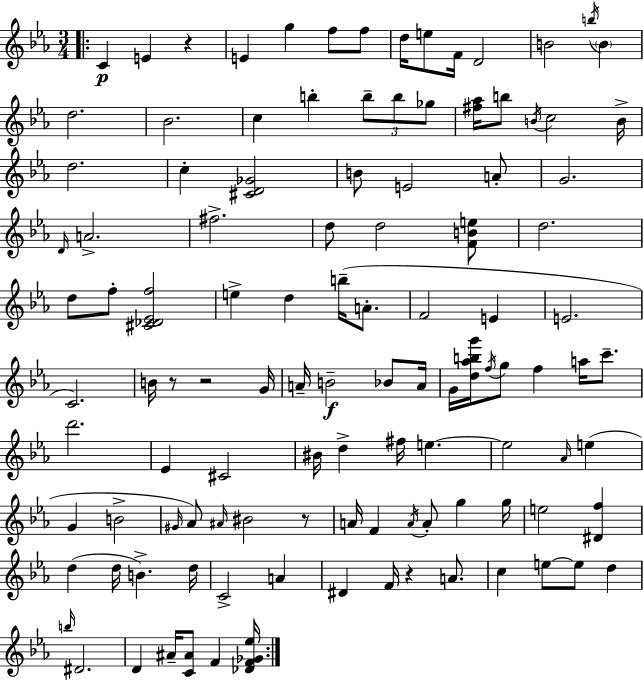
X:1
T:
M:3/4
L:1/8
K:Eb
|: !p!C2 =E2 z2 | =E2 g2 f f | d/2 =e F/2 D4 | =B4 {/=b/2} =B2 |
d6 | B6 | c2 .=b2 (3!tenuto!=b =b _g | [^fa]/2 =b {/=B/2} c4 !accent!=B/2 |
d6 | .c2 [^CD_G]4 | =B =E4 .=A | G6 |
{D/2} !accent!=A6 | !accent!^f6 | d d4 [F=B=e] | d6 |
d .f [^C_DEf]4 | !accent!=e2 d2 (!tenuto!=b/2 .=A3/2 | F4 =E2 | =E6 |
C6) | =B/2 z z4 G/2 | !tenuto!=A/2 !f!!tenuto!=B4 _B =A/2 | G/2 [da=bg']/2 {/f/2} g f2 =a/2 !tenuto!c'3/2 |
d'6 | E2 ^C4 | ^B/2 !accent!d2 ^f/2 =e3- | =e4 {A/2} (=e2 |
G2 !accent!=B4 | {^G/2} A) {^A/2} ^B4 z | =A/2 F2 {/=A/2} .=A g2 g/2 | =e4 [^Df]2 |
(d2 d/2 !accent!=B3) d/2 | !accent!C4 =A2 | ^D2 F/2 z2 =A3/2 | c2 =e- =e d2 |
{=b/2} ^D6 | D2 !tenuto!^A/2 [C^A] F2 [_DF_Ge]/2 :|